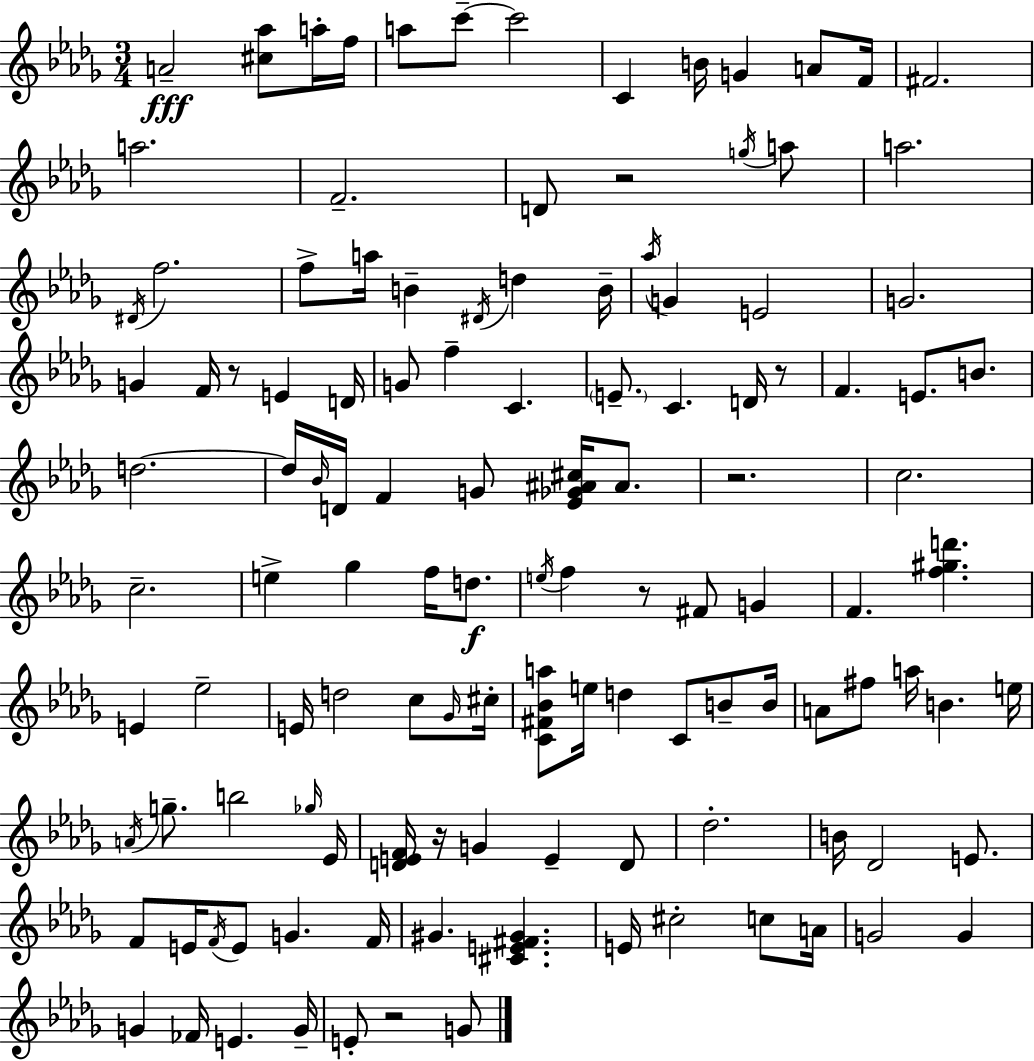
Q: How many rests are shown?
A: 7